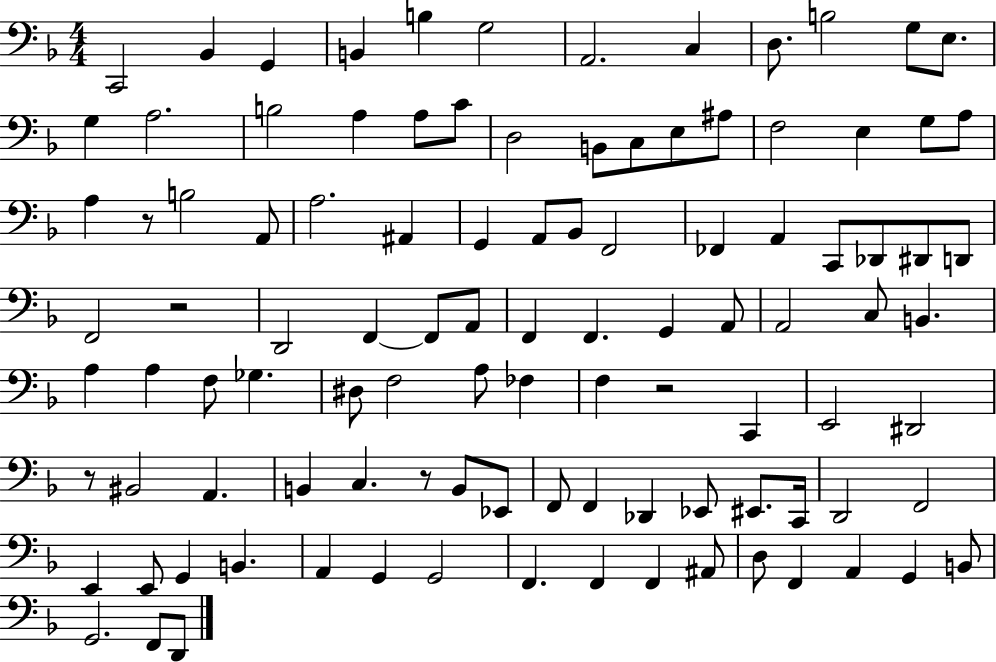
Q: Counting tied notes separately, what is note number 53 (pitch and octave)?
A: C3